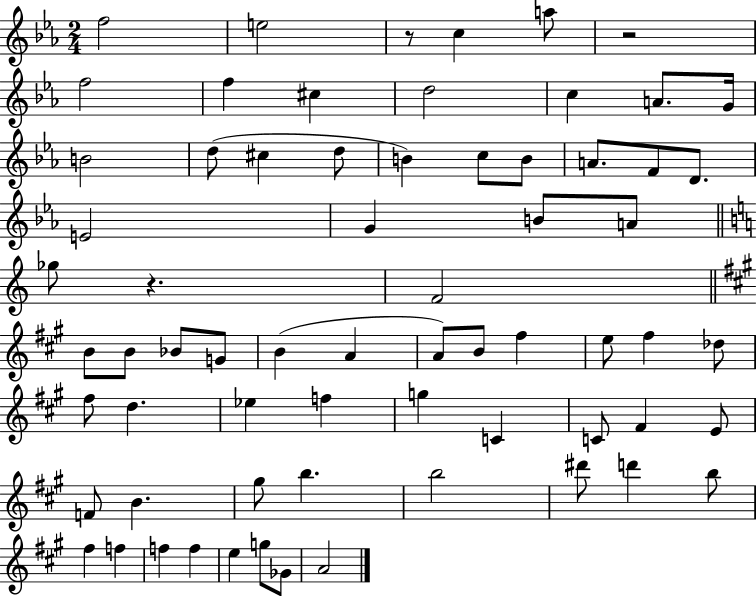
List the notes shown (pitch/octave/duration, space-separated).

F5/h E5/h R/e C5/q A5/e R/h F5/h F5/q C#5/q D5/h C5/q A4/e. G4/s B4/h D5/e C#5/q D5/e B4/q C5/e B4/e A4/e. F4/e D4/e. E4/h G4/q B4/e A4/e Gb5/e R/q. F4/h B4/e B4/e Bb4/e G4/e B4/q A4/q A4/e B4/e F#5/q E5/e F#5/q Db5/e F#5/e D5/q. Eb5/q F5/q G5/q C4/q C4/e F#4/q E4/e F4/e B4/q. G#5/e B5/q. B5/h D#6/e D6/q B5/e F#5/q F5/q F5/q F5/q E5/q G5/e Gb4/e A4/h